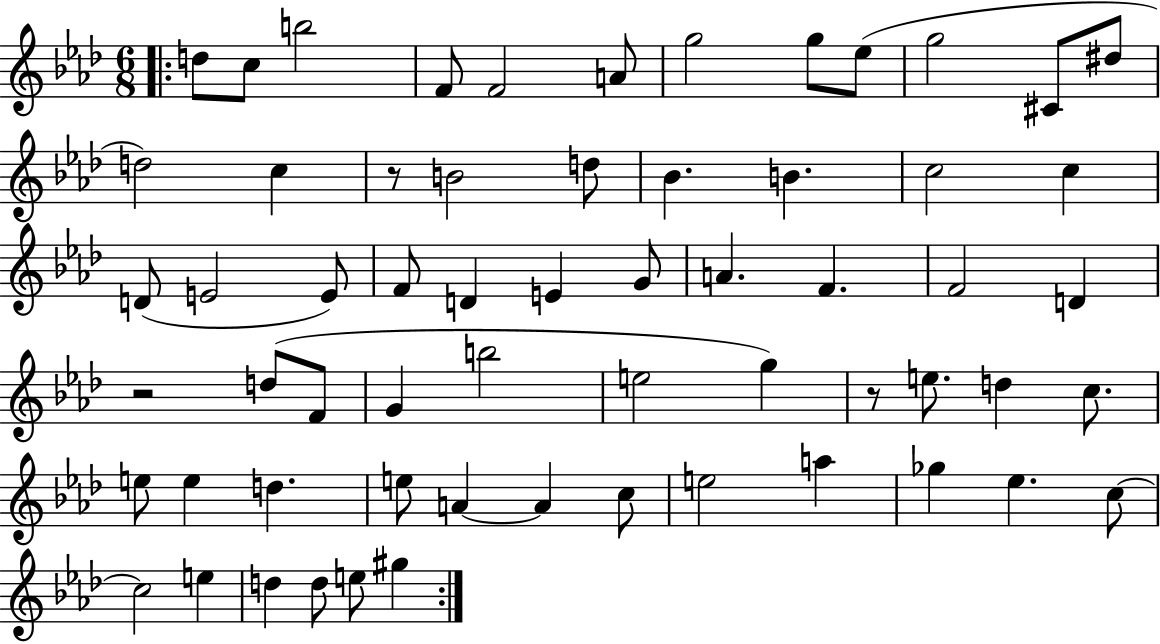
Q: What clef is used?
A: treble